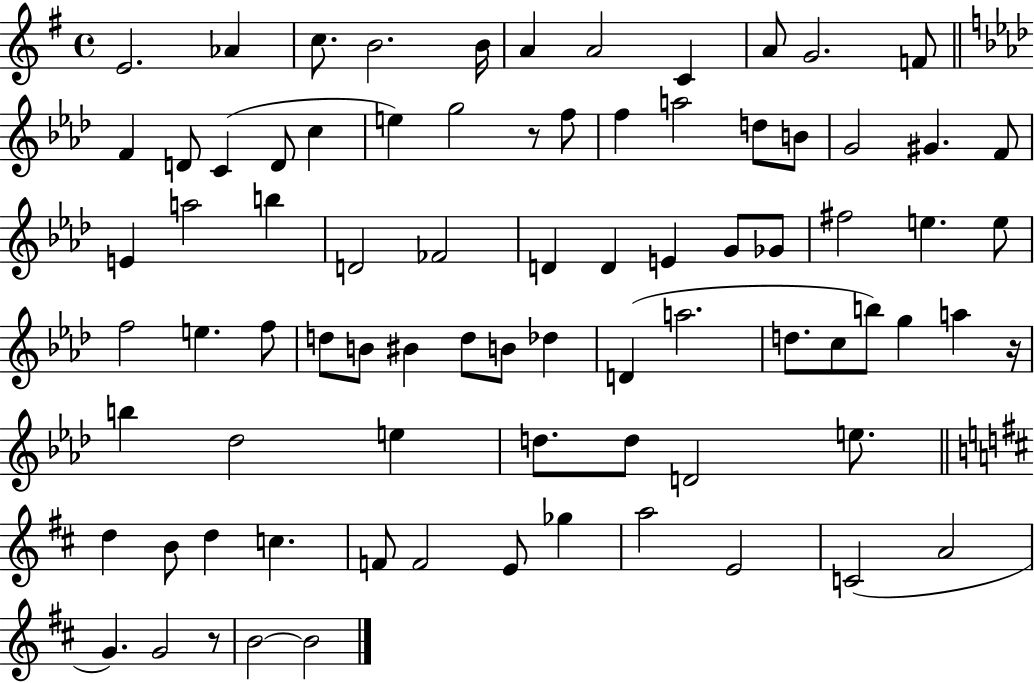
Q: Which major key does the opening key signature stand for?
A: G major